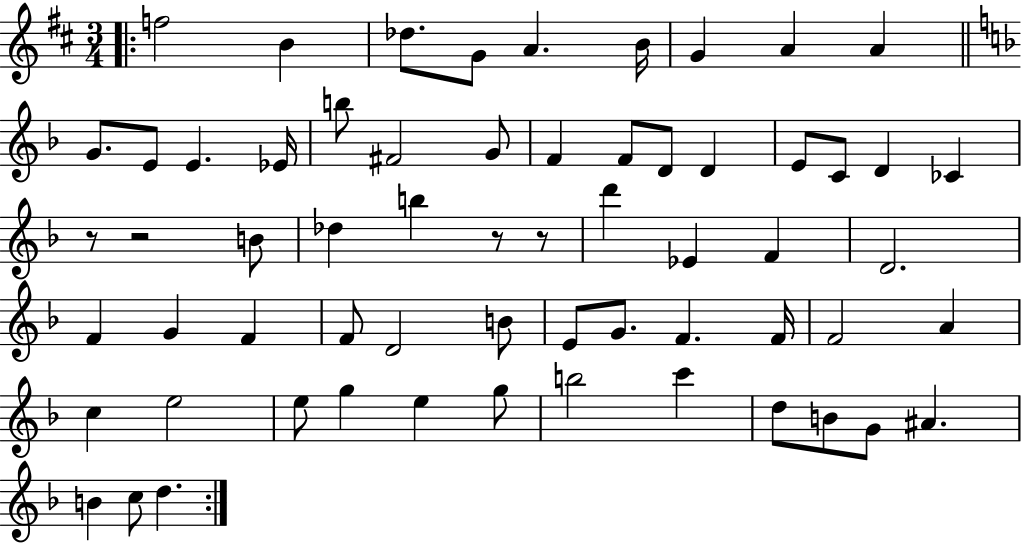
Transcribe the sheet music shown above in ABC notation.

X:1
T:
M:3/4
L:1/8
K:D
|: =f4 B2 | _d3/2 G A3 B/2 | G2 A2 A2 ||
K:F
G3/2 E E3 _E/2 | =b ^F4 G | F2 F D D2 | E C D2 _C2 |
z z4 =B | _d2 =b2 z z | d'2 _E2 F2 | D6 |
F2 G2 F2 | F D4 =B | E G3/2 F3 F/2 | F4 A2 |
c2 e4 | e g2 e2 g | =b4 c'2 | d =B G ^A3 |
=B2 c d3 :|